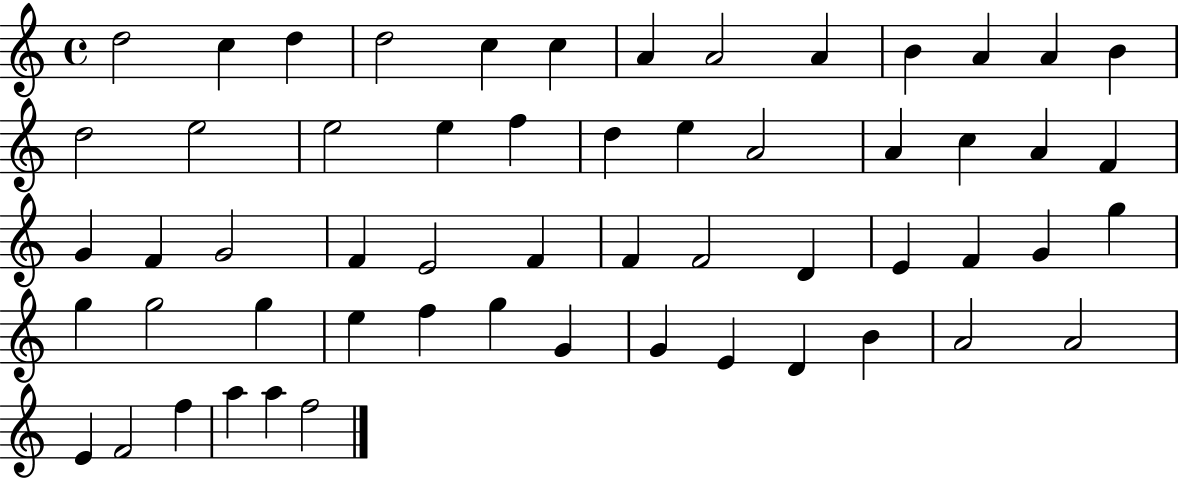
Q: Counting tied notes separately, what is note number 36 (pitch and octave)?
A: F4